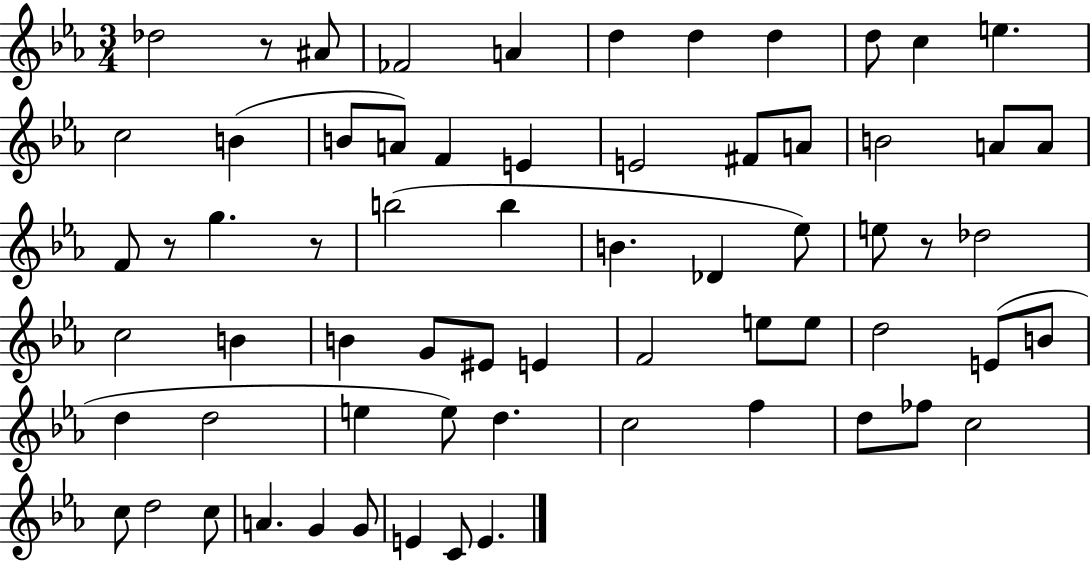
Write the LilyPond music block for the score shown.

{
  \clef treble
  \numericTimeSignature
  \time 3/4
  \key ees \major
  des''2 r8 ais'8 | fes'2 a'4 | d''4 d''4 d''4 | d''8 c''4 e''4. | \break c''2 b'4( | b'8 a'8) f'4 e'4 | e'2 fis'8 a'8 | b'2 a'8 a'8 | \break f'8 r8 g''4. r8 | b''2( b''4 | b'4. des'4 ees''8) | e''8 r8 des''2 | \break c''2 b'4 | b'4 g'8 eis'8 e'4 | f'2 e''8 e''8 | d''2 e'8( b'8 | \break d''4 d''2 | e''4 e''8) d''4. | c''2 f''4 | d''8 fes''8 c''2 | \break c''8 d''2 c''8 | a'4. g'4 g'8 | e'4 c'8 e'4. | \bar "|."
}